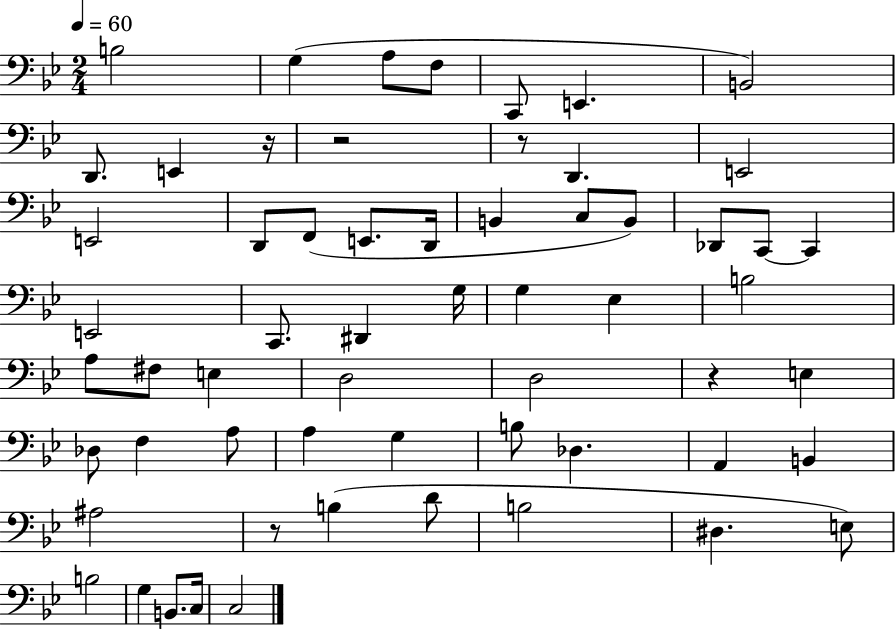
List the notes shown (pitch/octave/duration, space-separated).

B3/h G3/q A3/e F3/e C2/e E2/q. B2/h D2/e. E2/q R/s R/h R/e D2/q. E2/h E2/h D2/e F2/e E2/e. D2/s B2/q C3/e B2/e Db2/e C2/e C2/q E2/h C2/e. D#2/q G3/s G3/q Eb3/q B3/h A3/e F#3/e E3/q D3/h D3/h R/q E3/q Db3/e F3/q A3/e A3/q G3/q B3/e Db3/q. A2/q B2/q A#3/h R/e B3/q D4/e B3/h D#3/q. E3/e B3/h G3/q B2/e. C3/s C3/h